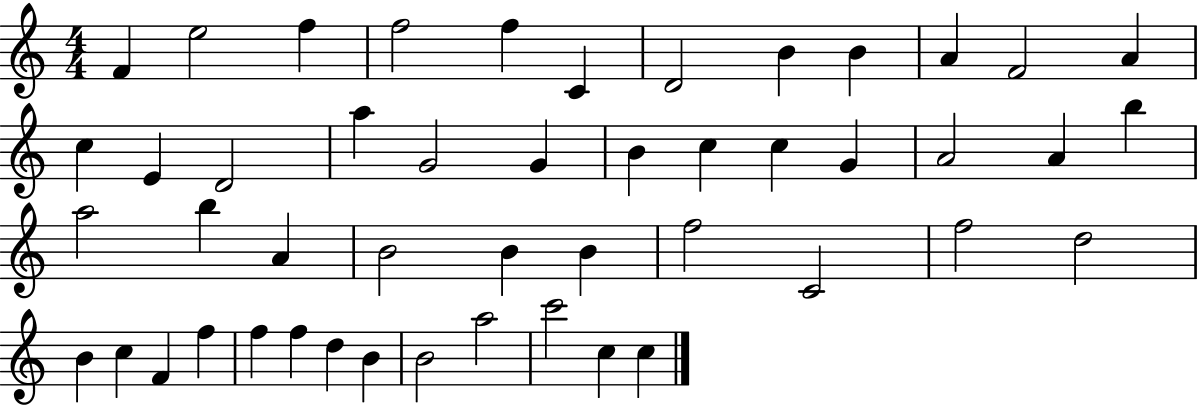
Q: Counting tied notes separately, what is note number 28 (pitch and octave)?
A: A4